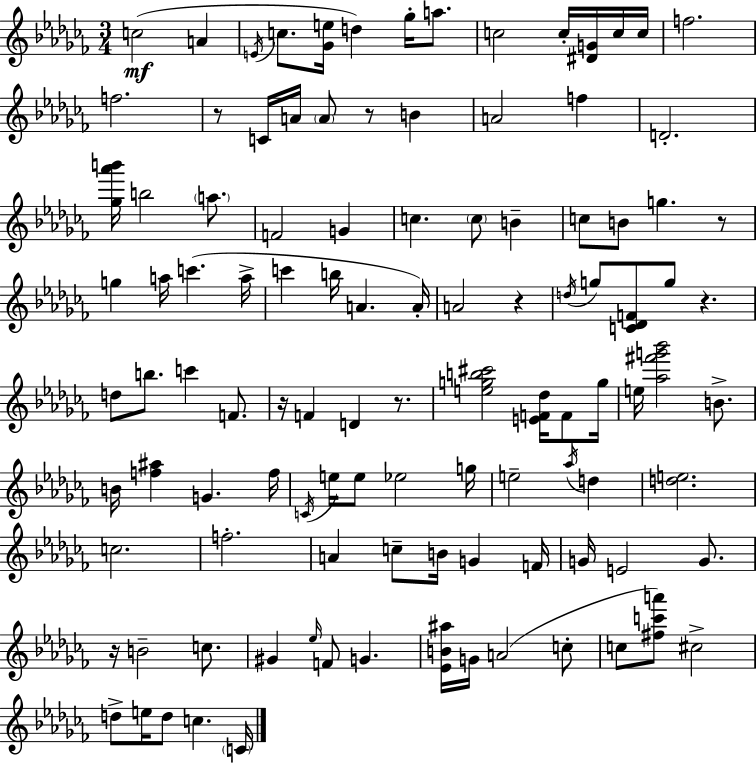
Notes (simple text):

C5/h A4/q {E4/s} C5/e. [Gb4,E5]/s D5/q Gb5/s A5/e. C5/h C5/s [D#4,G4]/s C5/s C5/s F5/h. F5/h. R/e C4/s A4/s A4/e R/e B4/q A4/h F5/q D4/h. [Gb5,Ab6,B6]/s B5/h A5/e. F4/h G4/q C5/q. C5/e B4/q C5/e B4/e G5/q. R/e G5/q A5/s C6/q. A5/s C6/q B5/s A4/q. A4/s A4/h R/q {D5/s} G5/e [C4,Db4,F4]/e G5/e R/q. D5/e B5/e. C6/q F4/e. R/s F4/q D4/q R/e. [E5,G5,B5,C#6]/h [E4,F4,Db5]/s F4/e G5/s E5/s [Ab5,F#6,G6,Bb6]/h B4/e. B4/s [F5,A#5]/q G4/q. F5/s {C4/s} E5/s E5/e Eb5/h G5/s E5/h {Ab5/s} D5/q [D5,E5]/h. C5/h. F5/h. A4/q C5/e B4/s G4/q F4/s G4/s E4/h G4/e. R/s B4/h C5/e. G#4/q {Eb5/s} F4/e G4/q. [Eb4,B4,A#5]/s G4/s A4/h C5/e C5/e [F#5,C6,A6]/e C#5/h D5/e E5/s D5/e C5/q. C4/s